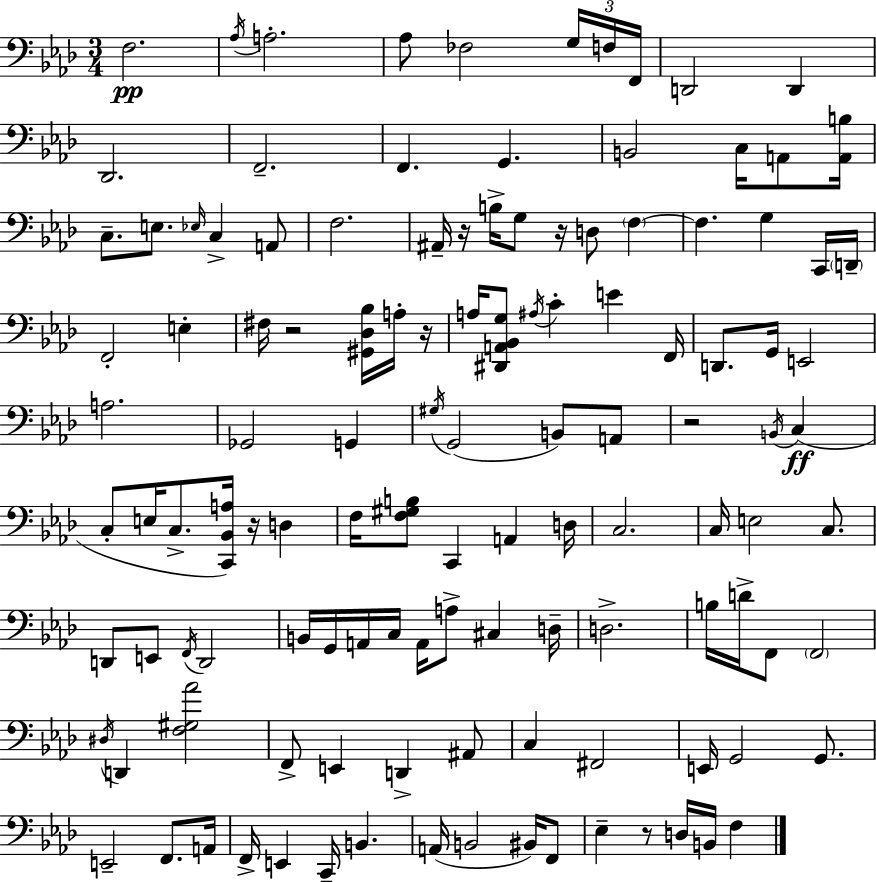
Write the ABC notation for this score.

X:1
T:
M:3/4
L:1/8
K:Ab clef=bass
!pp!F,6 | {/A,/2} .=A,6 | A, _F,4 (3G,/2 =F,/2 =F,,/2 | =D,,4 =D,,2 |
D,,6 | !tenuto!F,,6 | F,,3 G,,3 | =B,,4 C,/2 =A,, [=A,,=B,]/2 |
!tenuto!C,3/2 =E,3/2 {_E,/2} !accent!C,2 =A,, | F,6 | !tenuto!^A,,/2 z/2 !accent!=B,/2 G, z/2 =D, F,2- | F,3 G,2 C,,/2 !tenuto!=D,,/2 |
.F,,4 .=E,2 | ^F,/2 z4 [^G,,D,B,]/2 .=A,/2 z/2 | =A,/2 [^D,,=A,,B,,G,] {/^A,/2} .C2 =E2 F,,/2 | =D,,3/2 G,,/2 =E,,4 |
=A,6 | _G,,4 =G,,2 | {/^G,/2} (=G,,4 =B,,) =A,, | z4 {/=B,,/2} (!ff!C,2 |
.C, =E,/2 !accent!C,3/2 [C,,B,,=A,]/2) z/2 =D,2 | F,/2 [F,^G,=B,] C,,2 =A,,2 =D,/2 | C,6 | C,/2 =E,4 C,3/2 |
=D,, =E,, {/F,,/2} =D,,4 | =B,,/2 G,,/2 =A,,/2 C,/2 =A,,/2 !accent!=A, ^C,2 !tenuto!=D,/2 | !accent!=D,6 | =B,/2 !accent!=D/2 F,, F,,4 |
{/^D,/2} =D,,2 [F,^G,A]4 | !accent!F,, =E,,2 !accent!=D,,2 ^A,, | C,2 ^F,,4 | =E,,/2 G,,4 G,,3/2 |
!tenuto!=E,,4 F,,3/2 =A,,/2 | !accent!F,,/2 =E,,2 !tenuto!C,,/2 =B,,3 | (=A,,/2 =B,,4 ^B,,/2) F,, | !tenuto!E,2 z =D,/2 =B,,/2 F,2 |]